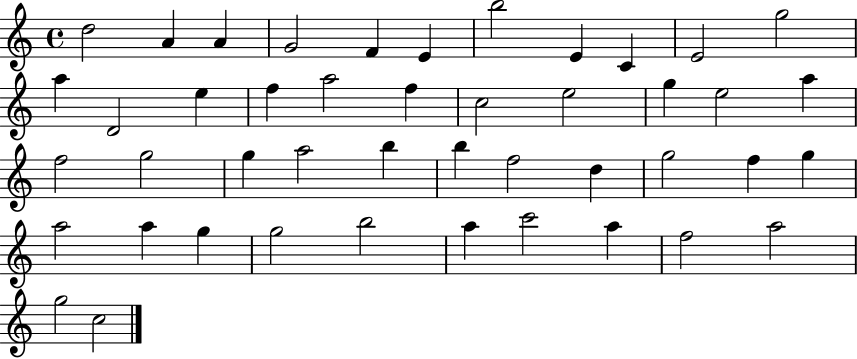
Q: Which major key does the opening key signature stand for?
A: C major